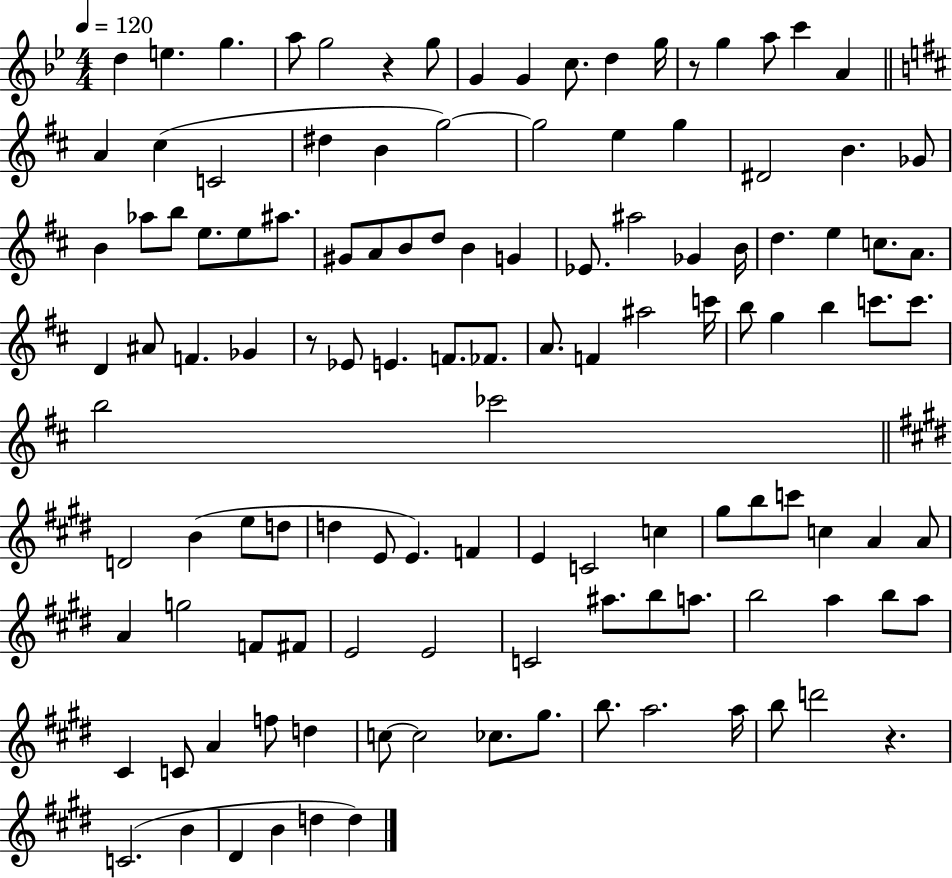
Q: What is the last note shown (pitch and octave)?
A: D5